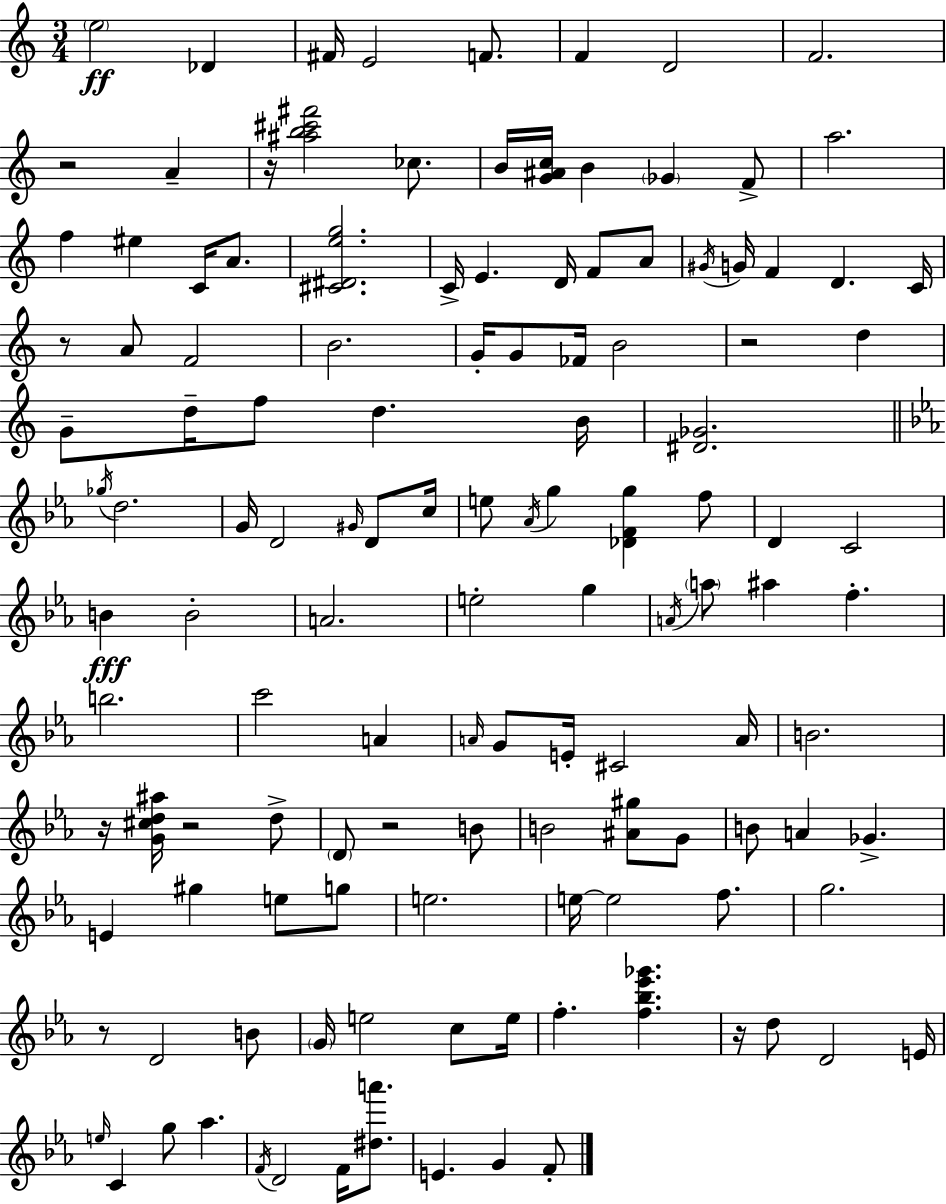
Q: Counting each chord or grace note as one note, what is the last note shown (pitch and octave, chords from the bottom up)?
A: F4